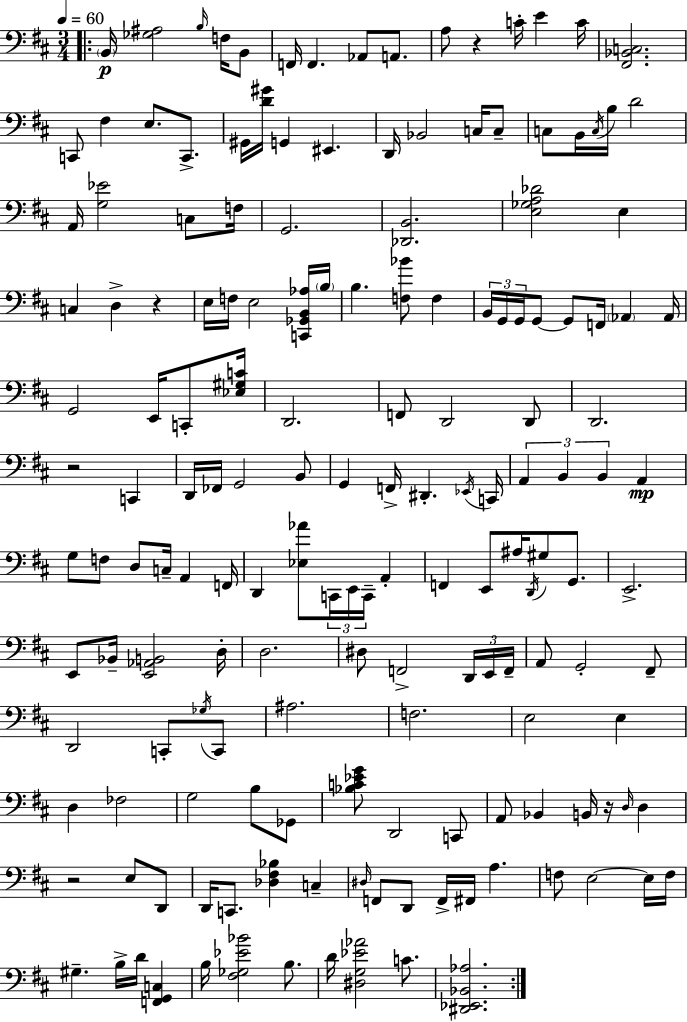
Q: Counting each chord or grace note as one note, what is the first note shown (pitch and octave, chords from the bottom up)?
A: B2